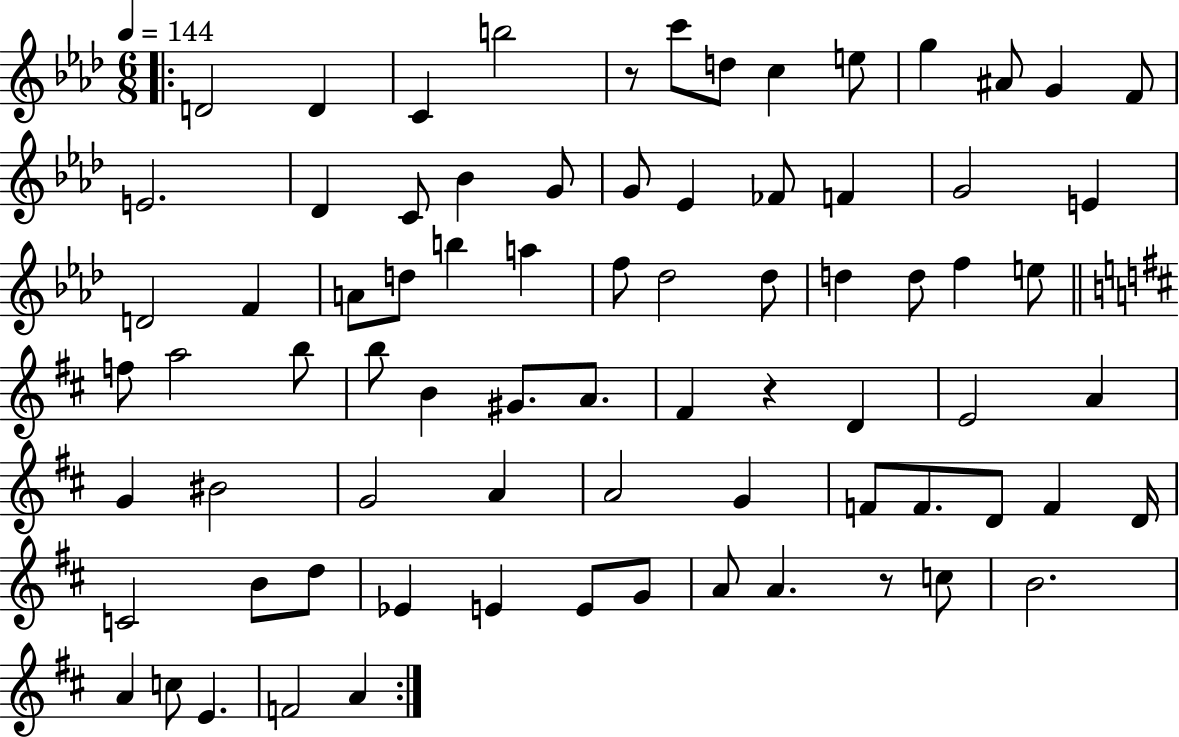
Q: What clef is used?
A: treble